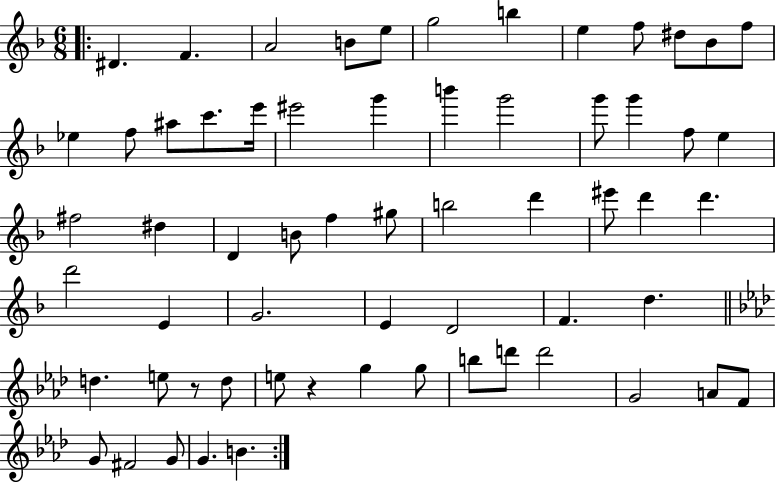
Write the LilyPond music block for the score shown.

{
  \clef treble
  \numericTimeSignature
  \time 6/8
  \key f \major
  \repeat volta 2 { \bar ".|:" dis'4. f'4. | a'2 b'8 e''8 | g''2 b''4 | e''4 f''8 dis''8 bes'8 f''8 | \break ees''4 f''8 ais''8 c'''8. e'''16 | eis'''2 g'''4 | b'''4 g'''2 | g'''8 g'''4 f''8 e''4 | \break fis''2 dis''4 | d'4 b'8 f''4 gis''8 | b''2 d'''4 | eis'''8 d'''4 d'''4. | \break d'''2 e'4 | g'2. | e'4 d'2 | f'4. d''4. | \break \bar "||" \break \key f \minor d''4. e''8 r8 d''8 | e''8 r4 g''4 g''8 | b''8 d'''8 d'''2 | g'2 a'8 f'8 | \break g'8 fis'2 g'8 | g'4. b'4. | }
}